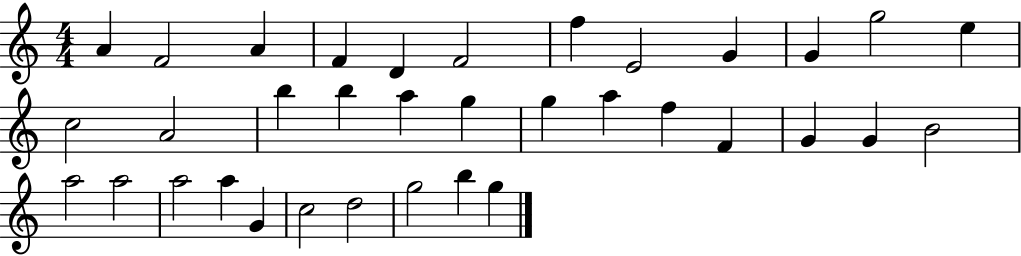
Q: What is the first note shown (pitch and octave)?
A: A4